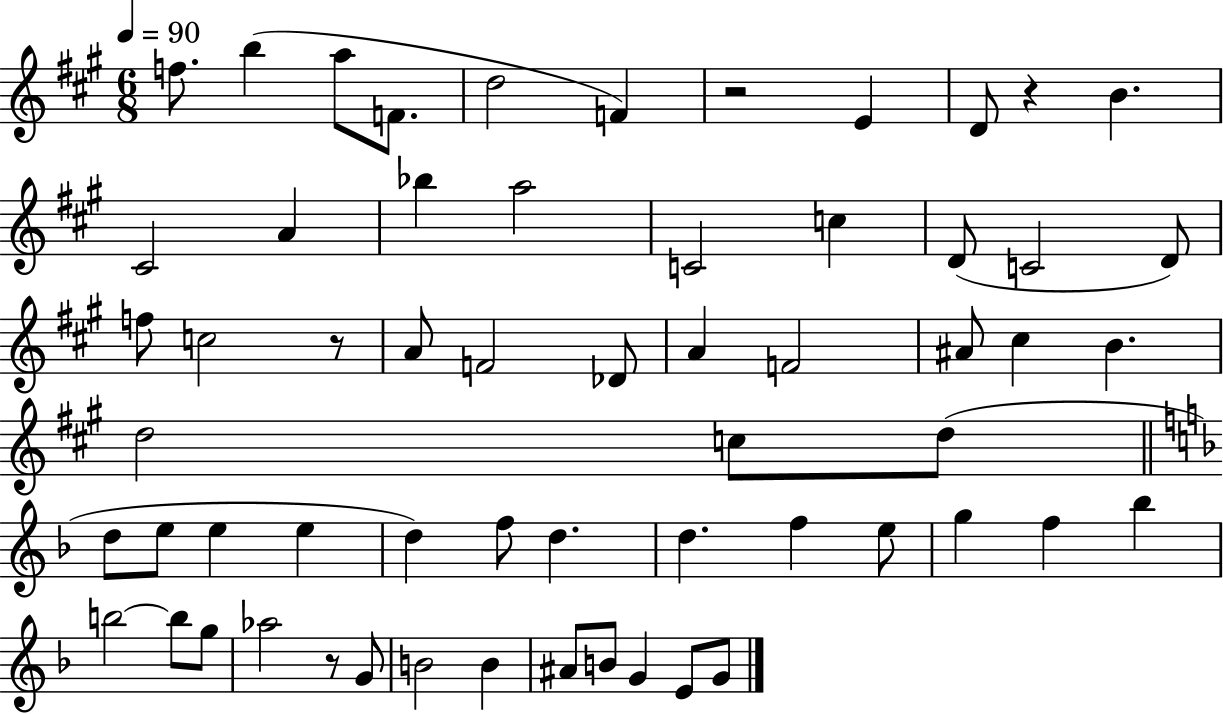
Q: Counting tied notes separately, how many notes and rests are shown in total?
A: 60